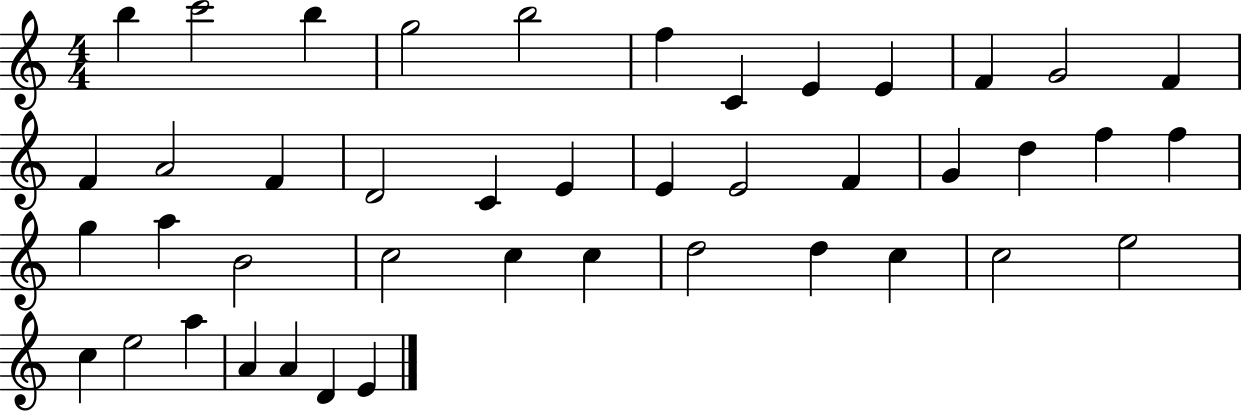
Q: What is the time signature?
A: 4/4